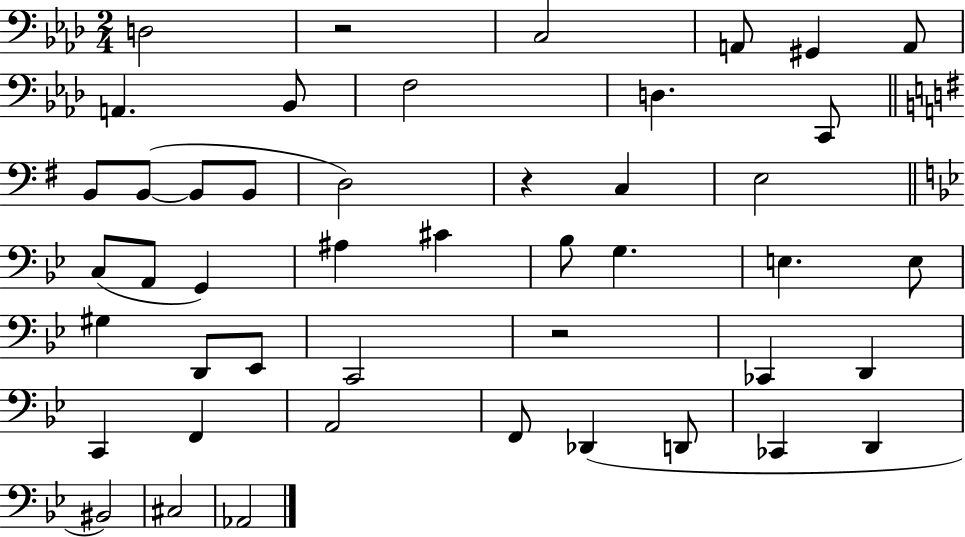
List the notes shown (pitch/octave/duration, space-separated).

D3/h R/h C3/h A2/e G#2/q A2/e A2/q. Bb2/e F3/h D3/q. C2/e B2/e B2/e B2/e B2/e D3/h R/q C3/q E3/h C3/e A2/e G2/q A#3/q C#4/q Bb3/e G3/q. E3/q. E3/e G#3/q D2/e Eb2/e C2/h R/h Cb2/q D2/q C2/q F2/q A2/h F2/e Db2/q D2/e Cb2/q D2/q B#2/h C#3/h Ab2/h